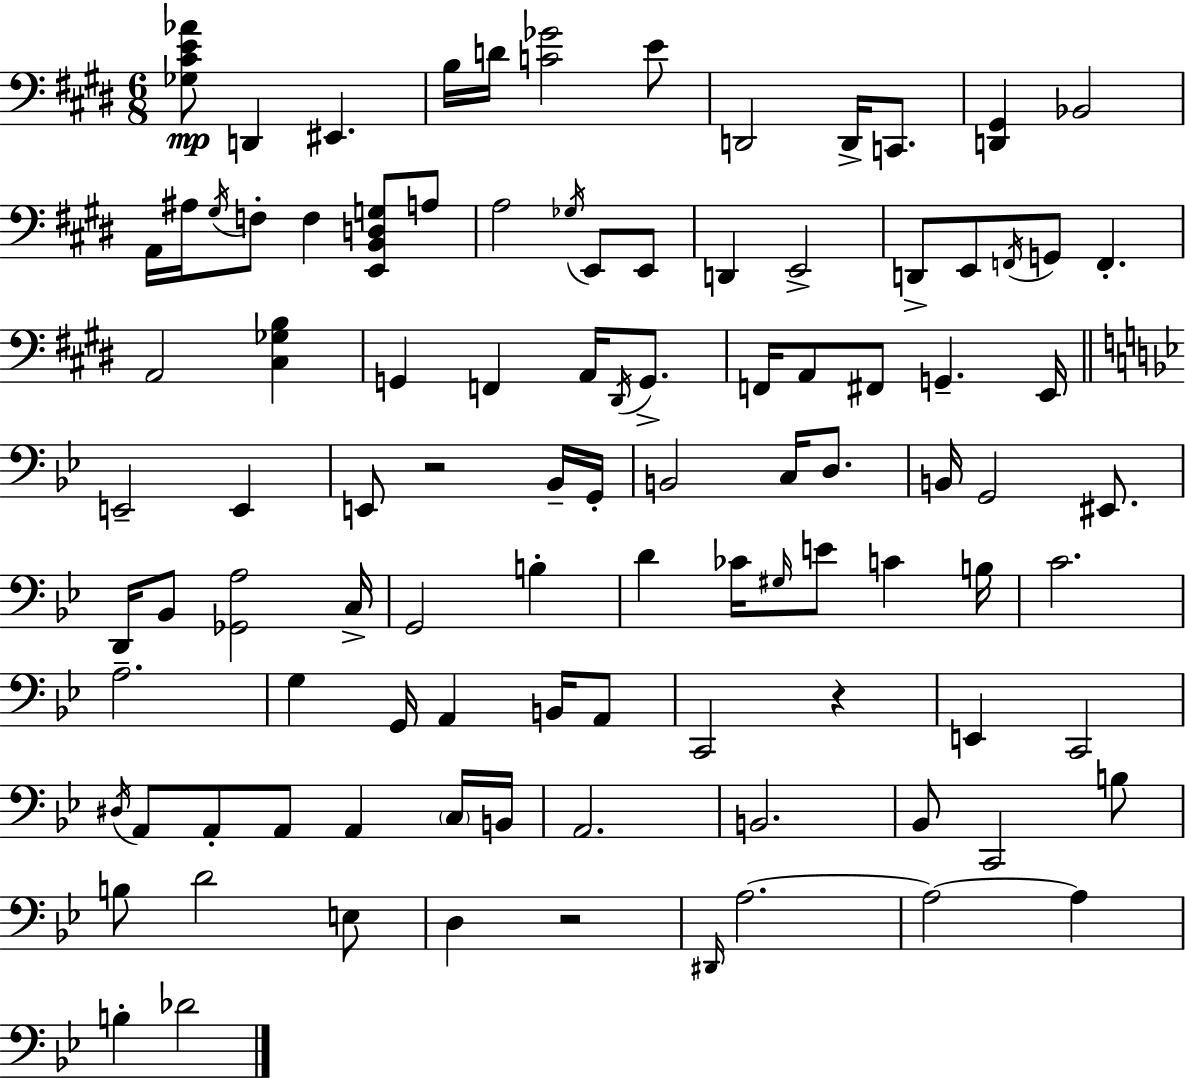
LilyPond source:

{
  \clef bass
  \numericTimeSignature
  \time 6/8
  \key e \major
  <ges cis' e' aes'>8\mp d,4 eis,4. | b16 d'16 <c' ges'>2 e'8 | d,2 d,16-> c,8. | <d, gis,>4 bes,2 | \break a,16 ais16 \acciaccatura { gis16 } f8-. f4 <e, b, d g>8 a8 | a2 \acciaccatura { ges16 } e,8 e,8 | d,4 e,2-> | d,8-> e,8 \acciaccatura { f,16 } g,8 f,4.-. | \break a,2 <cis ges b>4 | g,4 f,4 a,16 \acciaccatura { dis,16 } g,8.-> | f,16 a,8 fis,8 g,4.-- e,16 | \bar "||" \break \key bes \major e,2-- e,4 | e,8 r2 bes,16-- g,16-. | b,2 c16 d8. | b,16 g,2 eis,8. | \break d,16 bes,8 <ges, a>2 c16-> | g,2 b4-. | d'4 ces'16 \grace { gis16 } e'8 c'4 b16 | c'2. | \break a2.-- | g4 g,16 a,4 b,16 a,8 | c,2 r4 | e,4 c,2 | \break \acciaccatura { dis16 } a,8 a,8-. a,8 a,4 \parenthesize c16 b,16 | a,2. | b,2. | bes,8 c,2 b8 | \break b8 d'2 e8 | d4 r2 | \grace { dis,16 } a2.~ | a2~ a4 | \break b4-. des'2 | \bar "|."
}